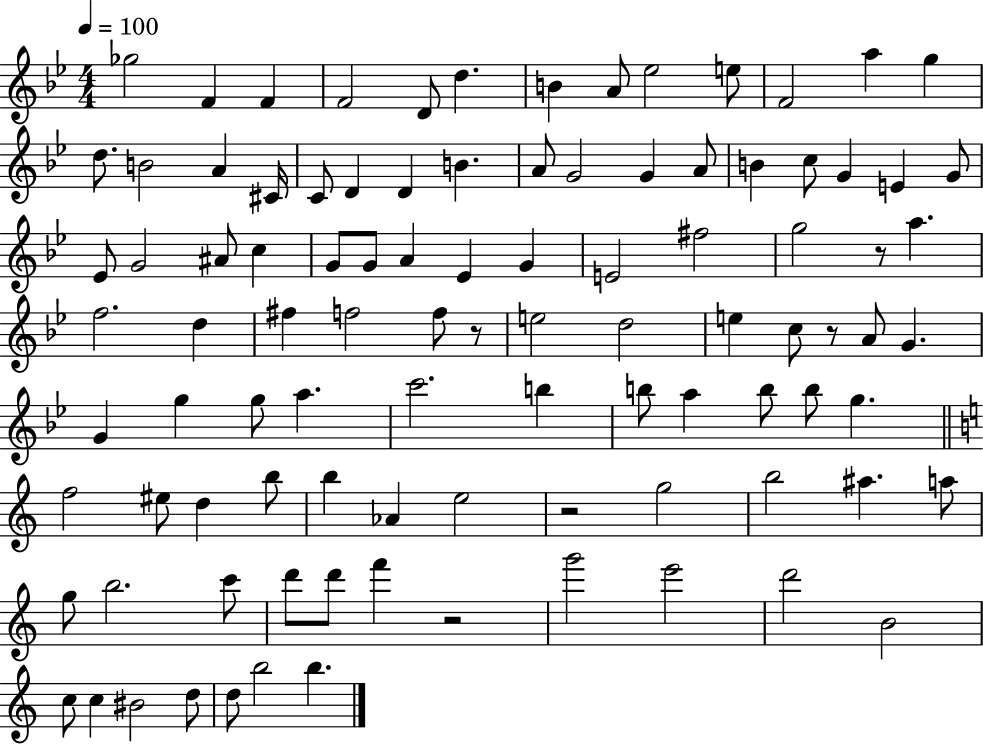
Gb5/h F4/q F4/q F4/h D4/e D5/q. B4/q A4/e Eb5/h E5/e F4/h A5/q G5/q D5/e. B4/h A4/q C#4/s C4/e D4/q D4/q B4/q. A4/e G4/h G4/q A4/e B4/q C5/e G4/q E4/q G4/e Eb4/e G4/h A#4/e C5/q G4/e G4/e A4/q Eb4/q G4/q E4/h F#5/h G5/h R/e A5/q. F5/h. D5/q F#5/q F5/h F5/e R/e E5/h D5/h E5/q C5/e R/e A4/e G4/q. G4/q G5/q G5/e A5/q. C6/h. B5/q B5/e A5/q B5/e B5/e G5/q. F5/h E#5/e D5/q B5/e B5/q Ab4/q E5/h R/h G5/h B5/h A#5/q. A5/e G5/e B5/h. C6/e D6/e D6/e F6/q R/h G6/h E6/h D6/h B4/h C5/e C5/q B#4/h D5/e D5/e B5/h B5/q.